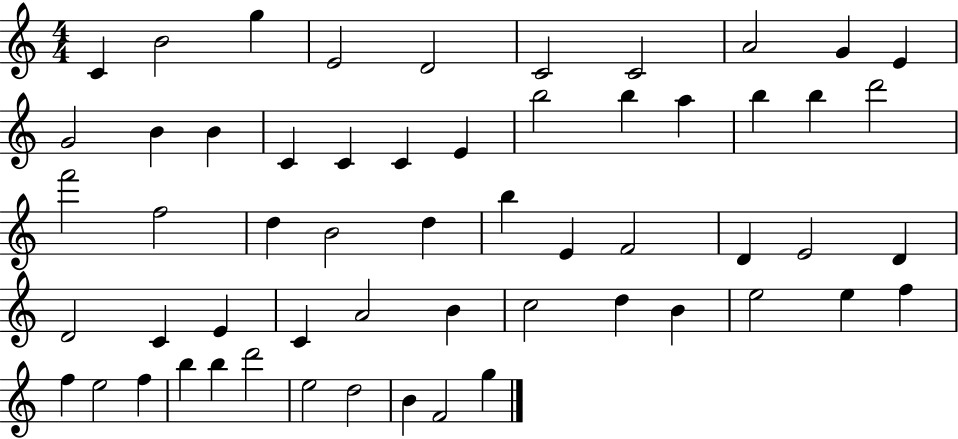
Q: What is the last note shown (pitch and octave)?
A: G5